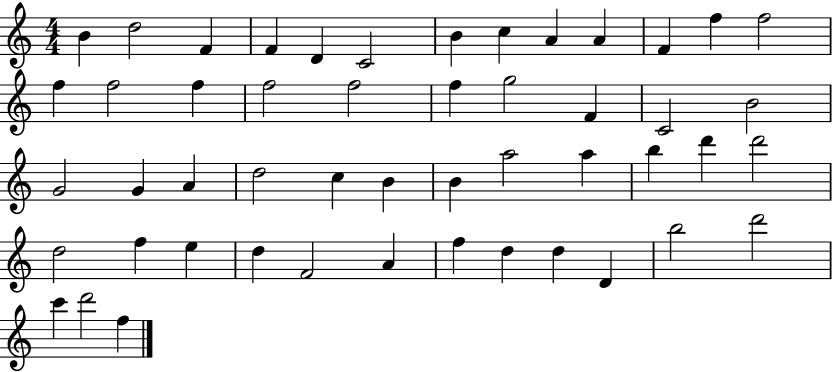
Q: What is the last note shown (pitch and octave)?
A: F5